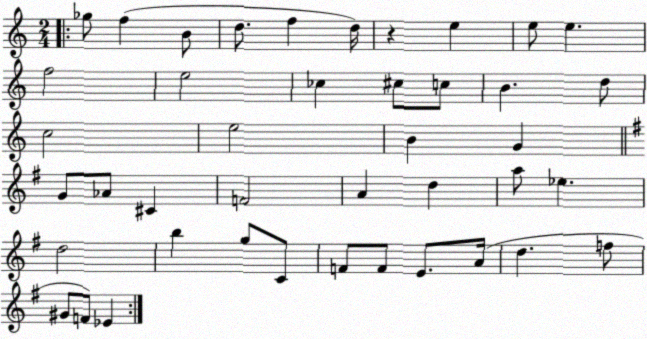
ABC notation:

X:1
T:
M:2/4
L:1/8
K:C
|: _g (f2 B | d3/2 f2 d/2) | z2 e2 | e e3 |
f4 | e4 | _c2 ^c =c | B3 d |
c4 | e4 | B2 G2 ||
K:G
G _A ^C2 | =F4 | A2 d2 | a _e3 |
d4 | b2 g C | =F =F E3/2 (A/2 | d3 =f |
^G =F) _E2 :|